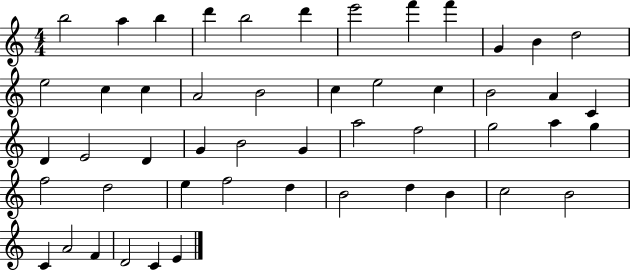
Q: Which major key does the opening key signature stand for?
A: C major